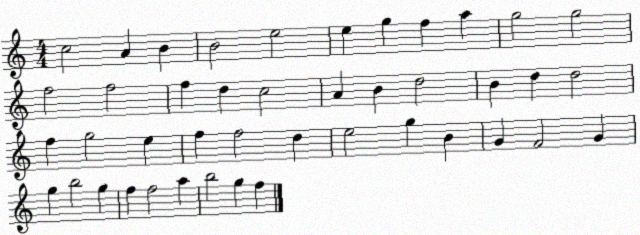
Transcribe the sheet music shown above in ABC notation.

X:1
T:
M:4/4
L:1/8
K:C
c4 A2 B2 | B4 e4 | e2 g2 f2 a2 | g4 g4 |
f4 f4 | f2 d2 c4 | A2 B2 d4 | B2 d2 d4 |
f2 g4 e2 | f2 f4 d2 | e4 g2 B2 | G2 F4 G2 |
g2 b4 g2 | f2 f4 a2 | b4 g2 f2 |]